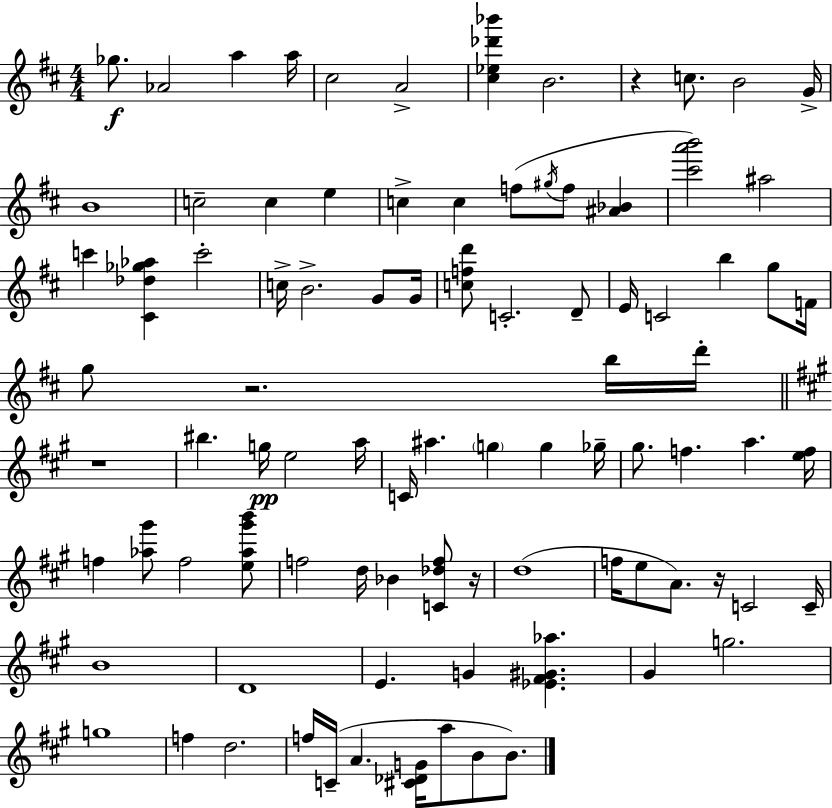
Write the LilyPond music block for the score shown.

{
  \clef treble
  \numericTimeSignature
  \time 4/4
  \key d \major
  ges''8.\f aes'2 a''4 a''16 | cis''2 a'2-> | <cis'' ees'' des''' bes'''>4 b'2. | r4 c''8. b'2 g'16-> | \break b'1 | c''2-- c''4 e''4 | c''4-> c''4 f''8( \acciaccatura { gis''16 } f''8 <ais' bes'>4 | <cis''' a''' b'''>2) ais''2 | \break c'''4 <cis' des'' ges'' aes''>4 c'''2-. | c''16-> b'2.-> g'8 g'16 | <c'' f'' d'''>8 c'2.-. d'8-- | e'16 c'2 b''4 g''8 f'16 | \break g''8 r2. b''16 d'''16-. | \bar "||" \break \key a \major r1 | bis''4. g''16\pp e''2 a''16 | c'16 ais''4. \parenthesize g''4 g''4 ges''16-- | gis''8. f''4. a''4. <e'' f''>16 | \break f''4 <aes'' gis'''>8 f''2 <e'' aes'' gis''' b'''>8 | f''2 d''16 bes'4 <c' des'' f''>8 r16 | d''1( | f''16 e''8 a'8.) r16 c'2 c'16-- | \break b'1 | d'1 | e'4. g'4 <ees' fis' gis' aes''>4. | gis'4 g''2. | \break g''1 | f''4 d''2. | f''16 c'16--( a'4. <cis' des' g'>16 a''8 b'8 b'8.) | \bar "|."
}